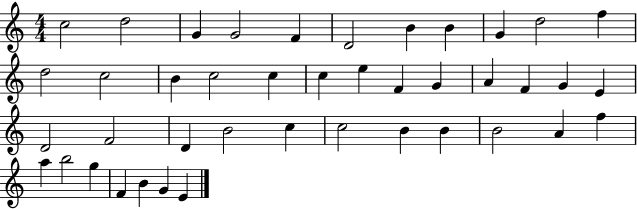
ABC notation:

X:1
T:
M:4/4
L:1/8
K:C
c4 d4 | G2 G4 F2 | D4 B2 B2 | G2 d4 f2 |
d4 c4 | B2 c4 c2 | c2 e2 F2 G2 | A2 F2 G2 E2 |
D4 F4 | D2 B4 c2 | c4 B2 B2 | B4 A2 f2 |
a2 b4 g2 | F2 B2 G2 E2 |]